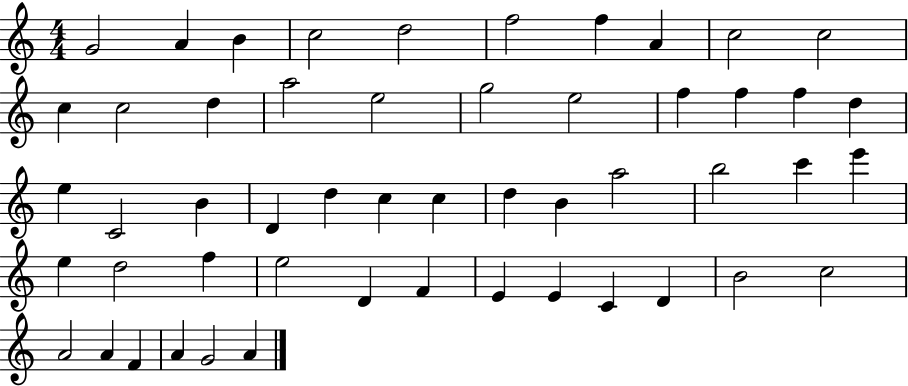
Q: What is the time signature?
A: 4/4